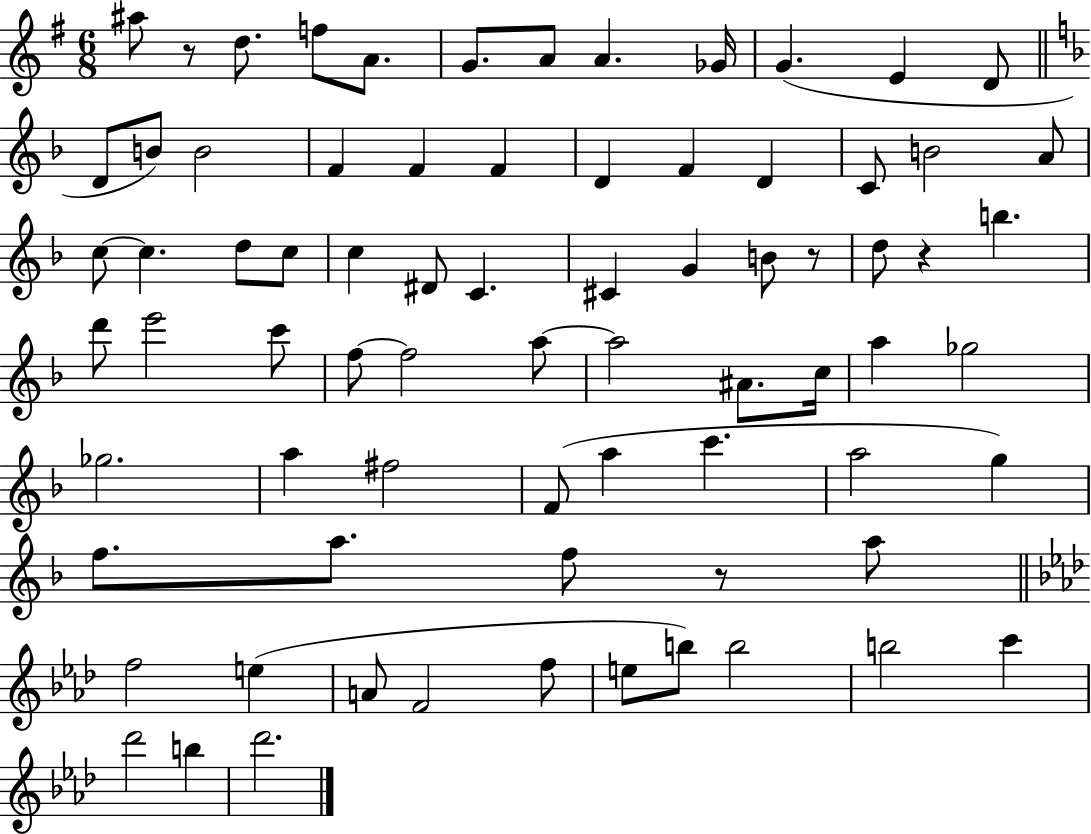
X:1
T:
M:6/8
L:1/8
K:G
^a z d3/2 =f =A3/2 | G3/2 A A3 _G/2 | (G3 E2 D ||
K:Dm
D =B) =B4 | F2 F2 F2 | D2 F2 D2 | C =B4 A |
c- c3 d c | c2 ^D C3 | ^C2 G2 =B z | d z2 =b3 |
d' e'4 c' | f- f4 a- | a4 ^A3/2 c/2 | a2 _g4 |
_g6 | a2 ^f4 | (F a2 c'3 | a4 g2) |
f3/2 a3/2 f z a ||
K:Ab
f4 (=e2 | =A F4 f | =e =b) =b4 | =b4 c'2 |
d'4 =b2 | d'6 |]